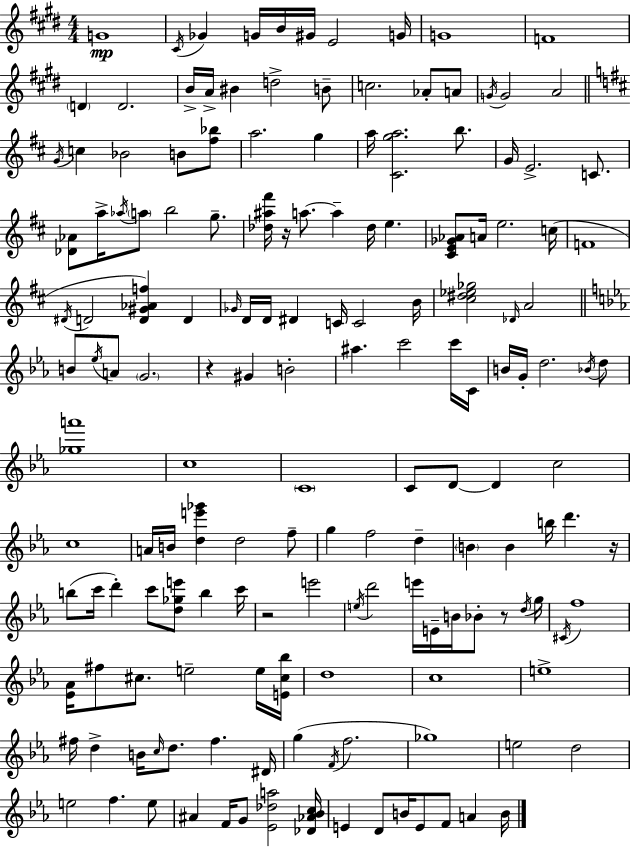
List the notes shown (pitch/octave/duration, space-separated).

G4/w {C#4/s} Gb4/q G4/s B4/s G#4/s E4/h G4/s G4/w F4/w D4/q D4/h. B4/s A4/s B#4/q D5/h B4/e C5/h. Ab4/e A4/e {G4/s} G4/h A4/h {G4/s} C5/q Bb4/h B4/e [F#5,Bb5]/e A5/h. G5/q A5/s [C#4,G5,A5]/h. B5/e. G4/s E4/h. C4/e. [Db4,Ab4]/e A5/s {Ab5/s} A5/e B5/h G5/e. [Db5,A#5,F#6]/s R/s A5/e. A5/q Db5/s E5/q. [C#4,E4,Gb4,Ab4]/e A4/s E5/h. C5/s F4/w {D#4/s} D4/h [D4,G#4,Ab4,F5]/q D4/q {Gb4/s} D4/s D4/s D#4/q C4/s C4/h B4/s [C#5,D#5,Eb5,Gb5]/h {Db4/s} A4/h B4/e {Eb5/s} A4/e G4/h. R/q G#4/q B4/h A#5/q. C6/h C6/s C4/s B4/s G4/s D5/h. {Bb4/s} D5/e [Gb5,A6]/w C5/w C4/w C4/e D4/e D4/q C5/h C5/w A4/s B4/s [D5,E6,Gb6]/q D5/h F5/e G5/q F5/h D5/q B4/q B4/q B5/s D6/q. R/s B5/e C6/s D6/q C6/e [D5,Gb5,E6]/e B5/q C6/s R/h E6/h {E5/s} D6/h E6/s E4/s B4/s Bb4/e R/e {D5/s} G5/s {C#4/s} F5/w [Eb4,Ab4]/s F#5/e C#5/e. E5/h E5/s [E4,C#5,Bb5]/s D5/w C5/w E5/w F#5/s D5/q B4/s {C5/s} D5/e. F#5/q. D#4/s G5/q {F4/s} F5/h. Gb5/w E5/h D5/h E5/h F5/q. E5/e A#4/q F4/s G4/e [Eb4,Db5,A5]/h [Db4,Ab4,Bb4,C5]/s E4/q D4/e B4/s E4/e F4/e A4/q B4/s